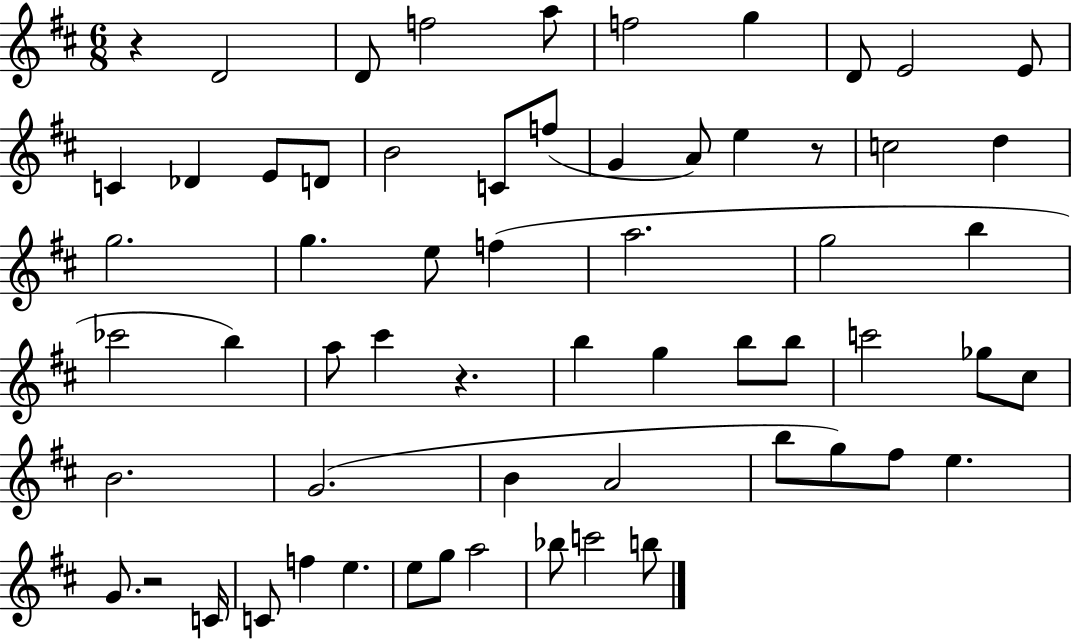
X:1
T:
M:6/8
L:1/8
K:D
z2 D4 | D =f4 a | =f4 g2 | D E4 E |
=C2 _D2 E =D | B4 =C (=f | G2 A) e2 z | =c4 d2 |
g6 | g3 e (=f2 | a6 | g4 b2 |
_c'4 b2) | a c'2 z3 | b2 g2 b b | =c'4 _g ^c |
B6 | (G6 | B2 A4 | b g) f e3 |
G3/2 z4 =C/2 | =C =f2 e3 | e g a4 | _b =c'4 =b |]